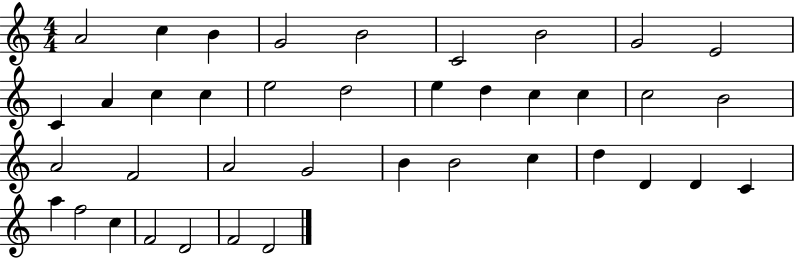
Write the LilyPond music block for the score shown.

{
  \clef treble
  \numericTimeSignature
  \time 4/4
  \key c \major
  a'2 c''4 b'4 | g'2 b'2 | c'2 b'2 | g'2 e'2 | \break c'4 a'4 c''4 c''4 | e''2 d''2 | e''4 d''4 c''4 c''4 | c''2 b'2 | \break a'2 f'2 | a'2 g'2 | b'4 b'2 c''4 | d''4 d'4 d'4 c'4 | \break a''4 f''2 c''4 | f'2 d'2 | f'2 d'2 | \bar "|."
}